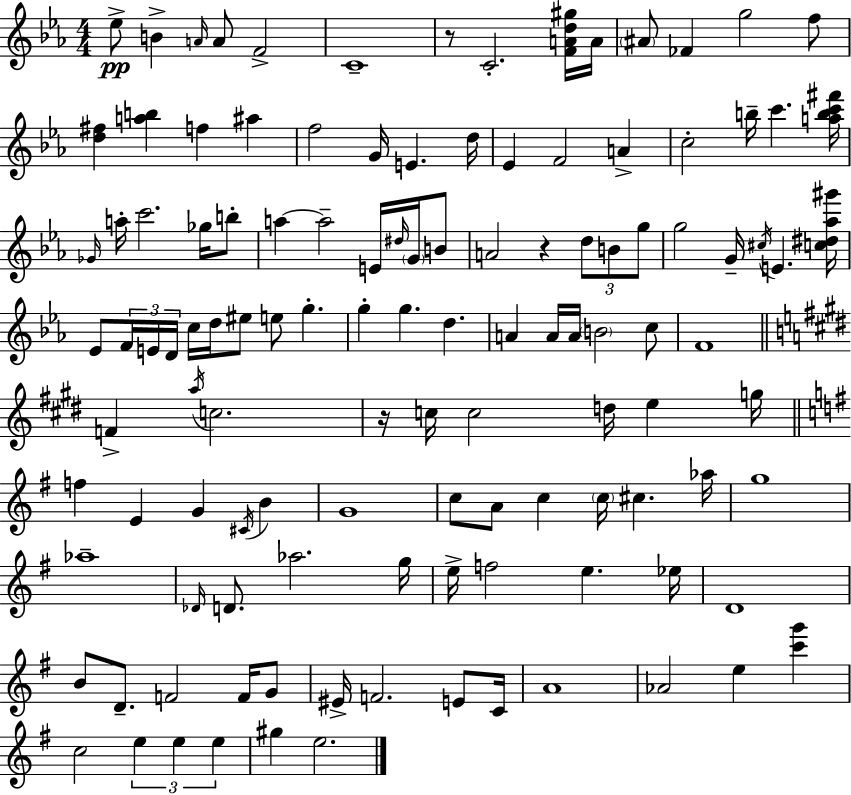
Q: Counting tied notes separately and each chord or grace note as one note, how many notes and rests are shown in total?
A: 119